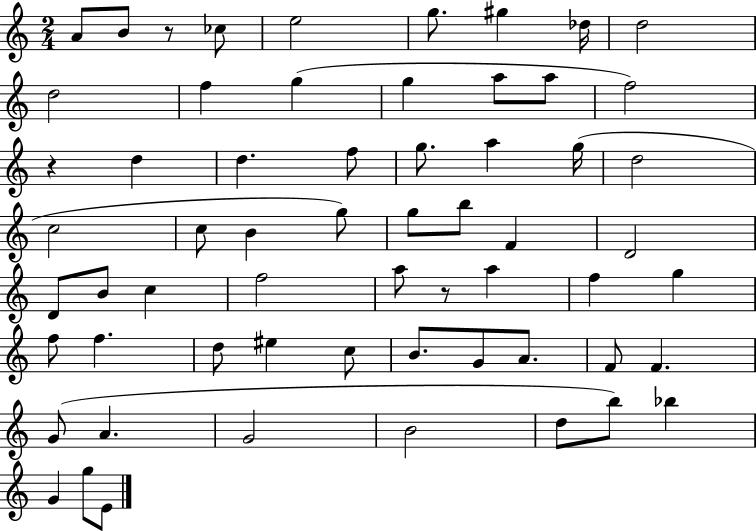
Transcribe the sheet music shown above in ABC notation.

X:1
T:
M:2/4
L:1/8
K:C
A B z _c | e4 | g3/2 ^g2 _d/2 | d4 |
d4 | f2 (g2 | g2 a a | f4) |
z2 d2 | d3 f | g3/2 a2 (g/2 | d4 |
c4 | c B2 g) | g b F2 | D4 |
D B c2 | f4 | a z a2 | f2 g2 |
f f3 | d ^e2 c | B3/2 G A3/2 | F F3 |
(G A3 | G4 | B4 | d b) _b2 |
G2 g E |]